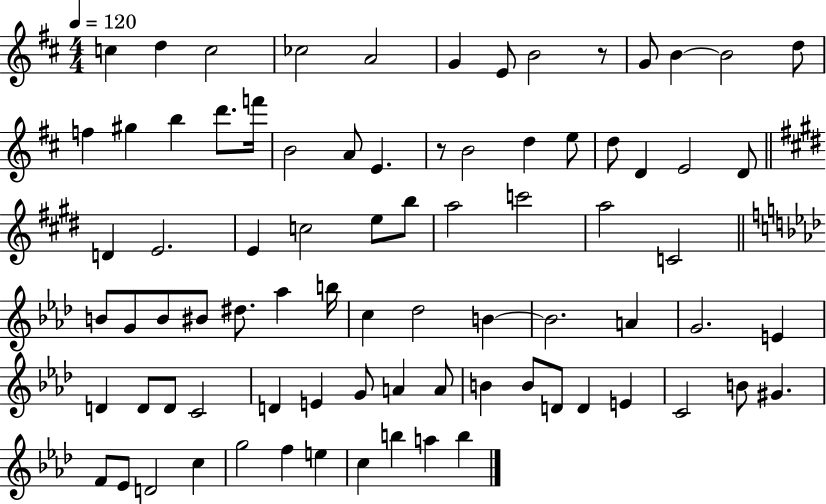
X:1
T:
M:4/4
L:1/8
Q:1/4=120
K:D
=c2 d2 =c4 | _c4 A4 | G2 E B4 z | G B2- B4 d |
=f2 ^g2 b2 d'3/2 =f'/2 | B4 A E3 | z B4 d2 e | d D2 E4 D ||
K:E
=D2 E6 | E2 =c4 e b | a4 =c'4 | a4 =C4 ||
K:Fm
=B G =B ^B ^d3/2 a2 =b/2 | c2 d4 =B2- | =B6 =A2 | G6 =E2 |
=D2 =D =D C4 | =D2 =E2 G =A2 =A | =B2 =B =D =D2 =E2 | C4 =B ^G3 |
F E =D4 c2 | g4 f2 =e2 | c2 =b2 =a2 =b2 |]